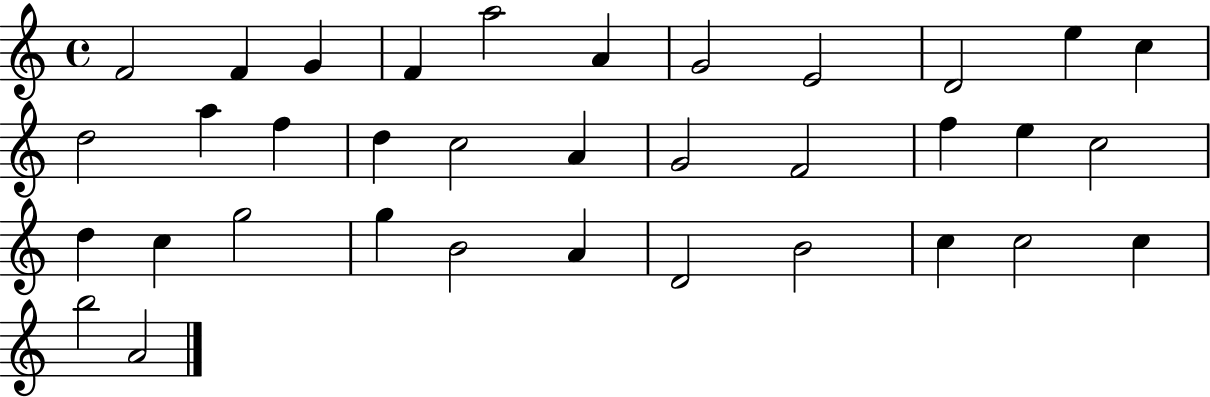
F4/h F4/q G4/q F4/q A5/h A4/q G4/h E4/h D4/h E5/q C5/q D5/h A5/q F5/q D5/q C5/h A4/q G4/h F4/h F5/q E5/q C5/h D5/q C5/q G5/h G5/q B4/h A4/q D4/h B4/h C5/q C5/h C5/q B5/h A4/h